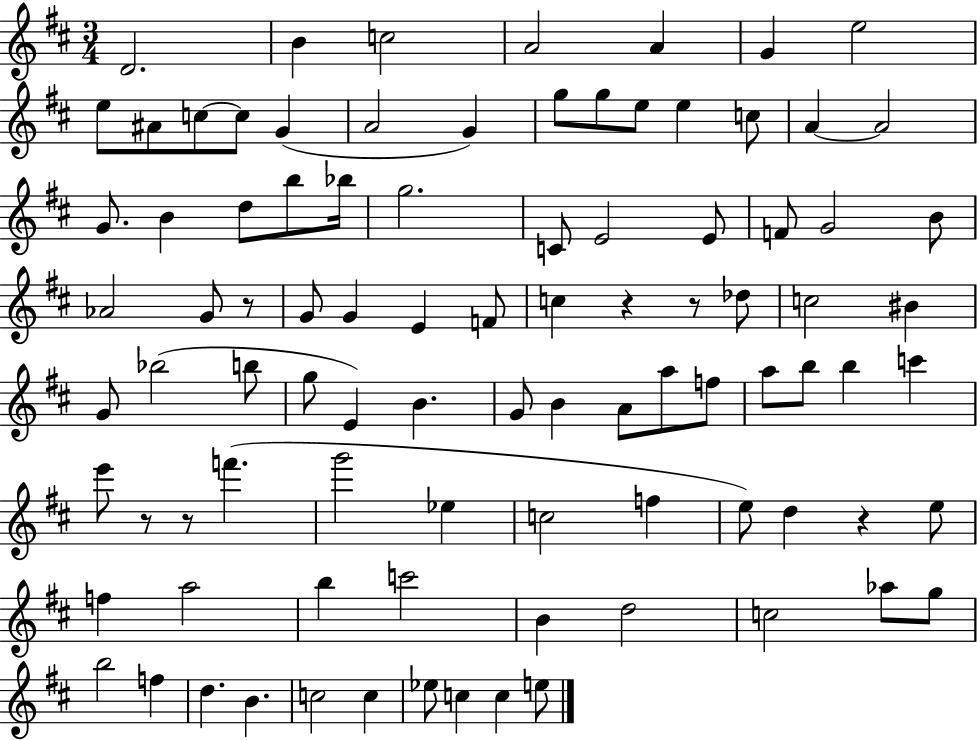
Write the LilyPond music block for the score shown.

{
  \clef treble
  \numericTimeSignature
  \time 3/4
  \key d \major
  d'2. | b'4 c''2 | a'2 a'4 | g'4 e''2 | \break e''8 ais'8 c''8~ c''8 g'4( | a'2 g'4) | g''8 g''8 e''8 e''4 c''8 | a'4~ a'2 | \break g'8. b'4 d''8 b''8 bes''16 | g''2. | c'8 e'2 e'8 | f'8 g'2 b'8 | \break aes'2 g'8 r8 | g'8 g'4 e'4 f'8 | c''4 r4 r8 des''8 | c''2 bis'4 | \break g'8 bes''2( b''8 | g''8 e'4) b'4. | g'8 b'4 a'8 a''8 f''8 | a''8 b''8 b''4 c'''4 | \break e'''8 r8 r8 f'''4.( | g'''2 ees''4 | c''2 f''4 | e''8) d''4 r4 e''8 | \break f''4 a''2 | b''4 c'''2 | b'4 d''2 | c''2 aes''8 g''8 | \break b''2 f''4 | d''4. b'4. | c''2 c''4 | ees''8 c''4 c''4 e''8 | \break \bar "|."
}